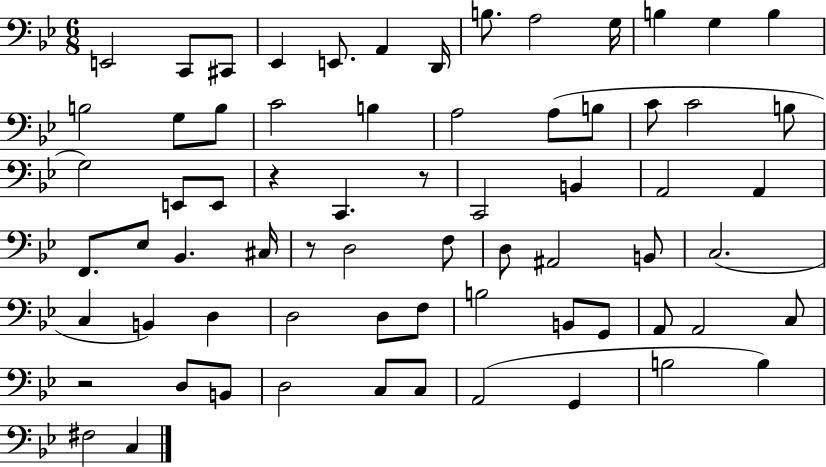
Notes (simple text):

E2/h C2/e C#2/e Eb2/q E2/e. A2/q D2/s B3/e. A3/h G3/s B3/q G3/q B3/q B3/h G3/e B3/e C4/h B3/q A3/h A3/e B3/e C4/e C4/h B3/e G3/h E2/e E2/e R/q C2/q. R/e C2/h B2/q A2/h A2/q F2/e. Eb3/e Bb2/q. C#3/s R/e D3/h F3/e D3/e A#2/h B2/e C3/h. C3/q B2/q D3/q D3/h D3/e F3/e B3/h B2/e G2/e A2/e A2/h C3/e R/h D3/e B2/e D3/h C3/e C3/e A2/h G2/q B3/h B3/q F#3/h C3/q